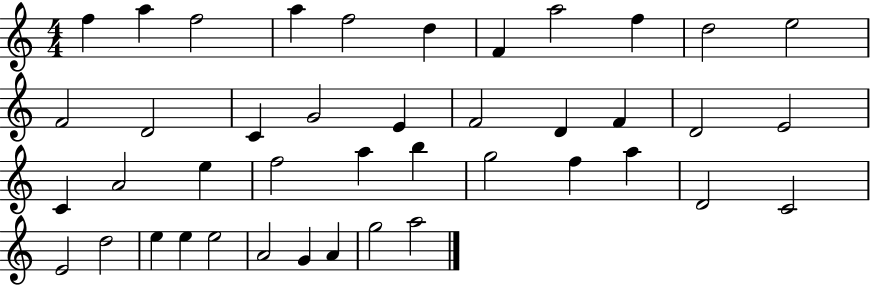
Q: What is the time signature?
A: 4/4